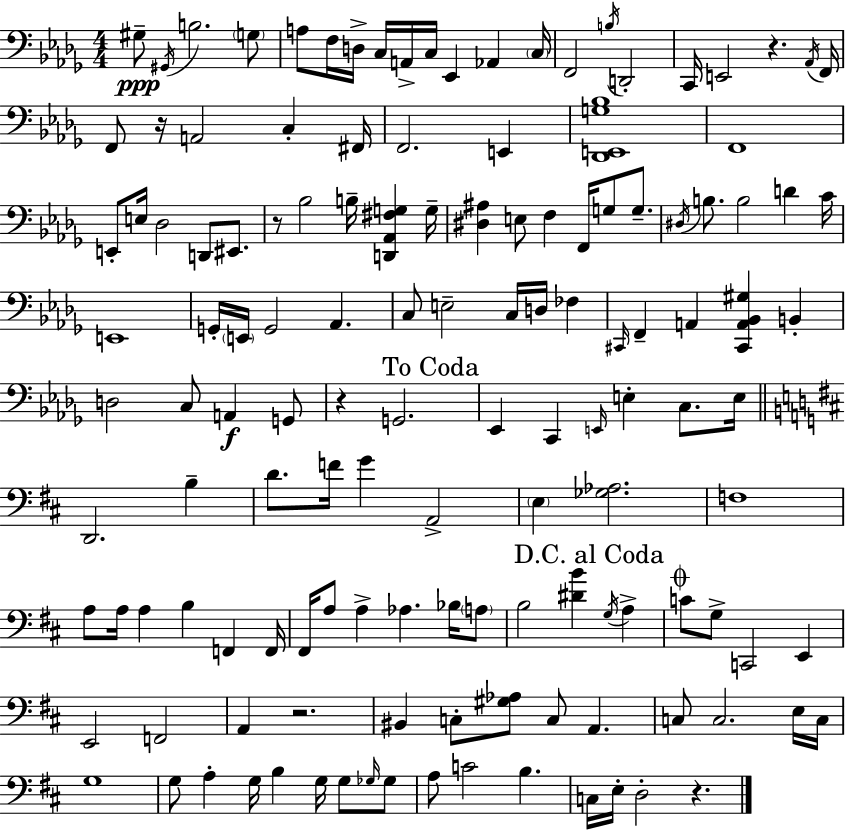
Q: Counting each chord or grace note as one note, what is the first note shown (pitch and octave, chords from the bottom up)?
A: G#3